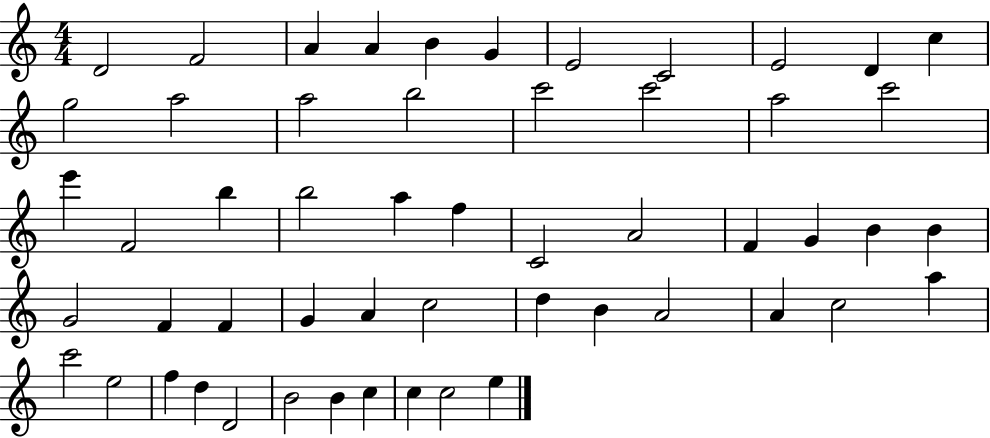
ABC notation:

X:1
T:
M:4/4
L:1/8
K:C
D4 F4 | A2 A2 B2 G2 | E4 C4 | E4 D2 c2 |
g4 a4 | a4 b4 | c'4 c'4 | a4 c'4 |
e'2 F4 b2 | b4 a2 f2 | C4 A4 | F2 G2 B2 B2 |
G4 F2 F2 | G2 A2 c4 | d2 B2 A4 | A2 c4 a2 |
c'4 e4 | f2 d2 D4 | B4 B2 c2 | c2 c4 e2 |]